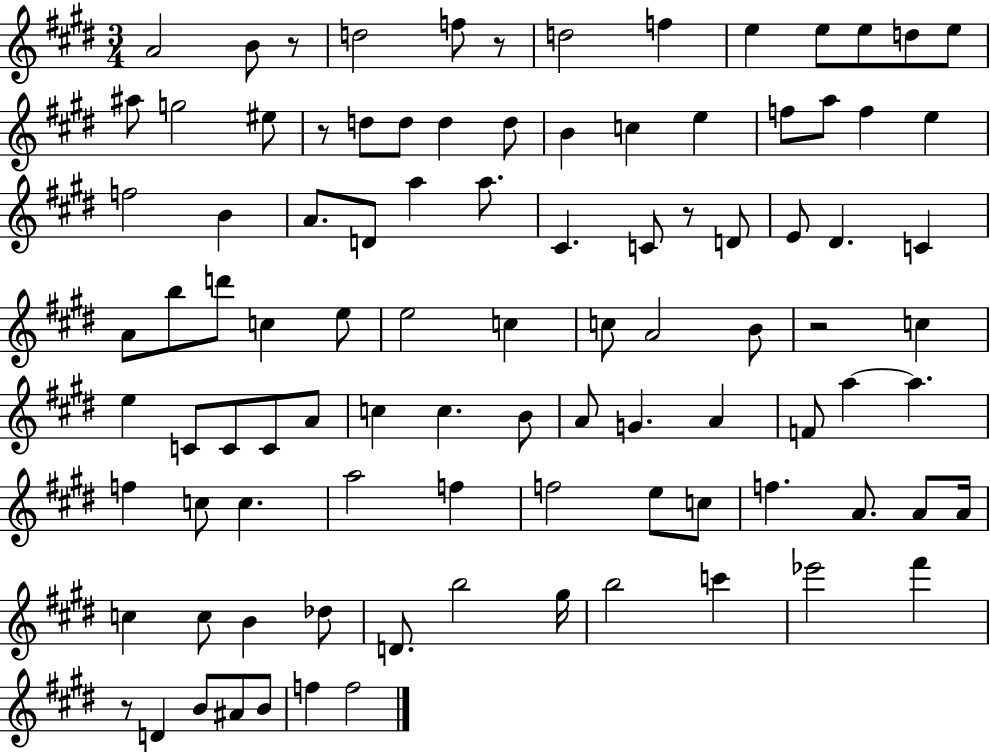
{
  \clef treble
  \numericTimeSignature
  \time 3/4
  \key e \major
  a'2 b'8 r8 | d''2 f''8 r8 | d''2 f''4 | e''4 e''8 e''8 d''8 e''8 | \break ais''8 g''2 eis''8 | r8 d''8 d''8 d''4 d''8 | b'4 c''4 e''4 | f''8 a''8 f''4 e''4 | \break f''2 b'4 | a'8. d'8 a''4 a''8. | cis'4. c'8 r8 d'8 | e'8 dis'4. c'4 | \break a'8 b''8 d'''8 c''4 e''8 | e''2 c''4 | c''8 a'2 b'8 | r2 c''4 | \break e''4 c'8 c'8 c'8 a'8 | c''4 c''4. b'8 | a'8 g'4. a'4 | f'8 a''4~ a''4. | \break f''4 c''8 c''4. | a''2 f''4 | f''2 e''8 c''8 | f''4. a'8. a'8 a'16 | \break c''4 c''8 b'4 des''8 | d'8. b''2 gis''16 | b''2 c'''4 | ees'''2 fis'''4 | \break r8 d'4 b'8 ais'8 b'8 | f''4 f''2 | \bar "|."
}